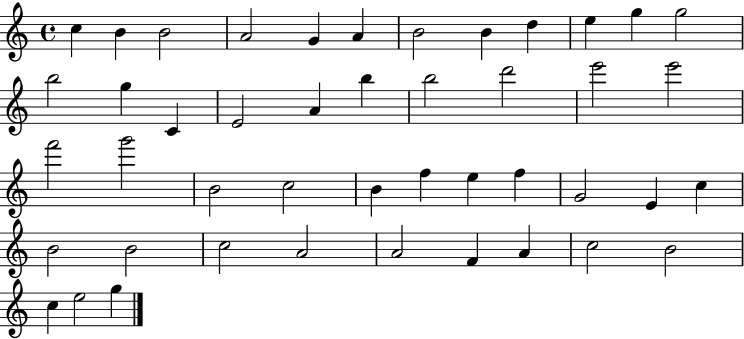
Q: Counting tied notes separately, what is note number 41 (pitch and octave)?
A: C5